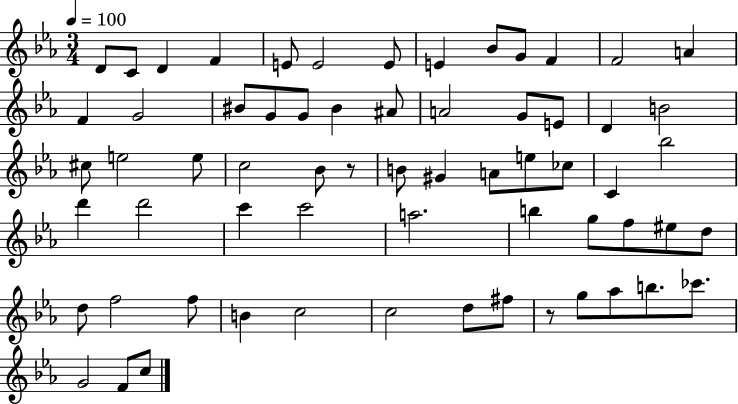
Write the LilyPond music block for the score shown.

{
  \clef treble
  \numericTimeSignature
  \time 3/4
  \key ees \major
  \tempo 4 = 100
  d'8 c'8 d'4 f'4 | e'8 e'2 e'8 | e'4 bes'8 g'8 f'4 | f'2 a'4 | \break f'4 g'2 | bis'8 g'8 g'8 bis'4 ais'8 | a'2 g'8 e'8 | d'4 b'2 | \break cis''8 e''2 e''8 | c''2 bes'8 r8 | b'8 gis'4 a'8 e''8 ces''8 | c'4 bes''2 | \break d'''4 d'''2 | c'''4 c'''2 | a''2. | b''4 g''8 f''8 eis''8 d''8 | \break d''8 f''2 f''8 | b'4 c''2 | c''2 d''8 fis''8 | r8 g''8 aes''8 b''8. ces'''8. | \break g'2 f'8 c''8 | \bar "|."
}